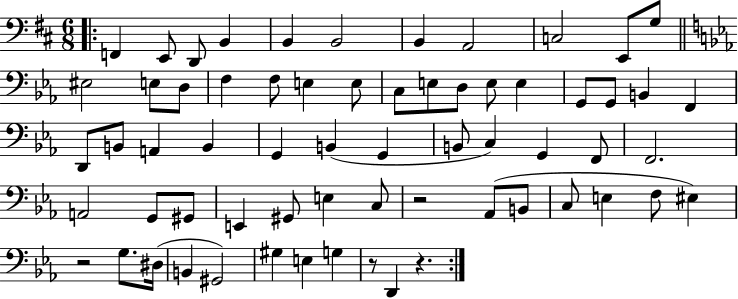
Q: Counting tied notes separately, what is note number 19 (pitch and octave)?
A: C3